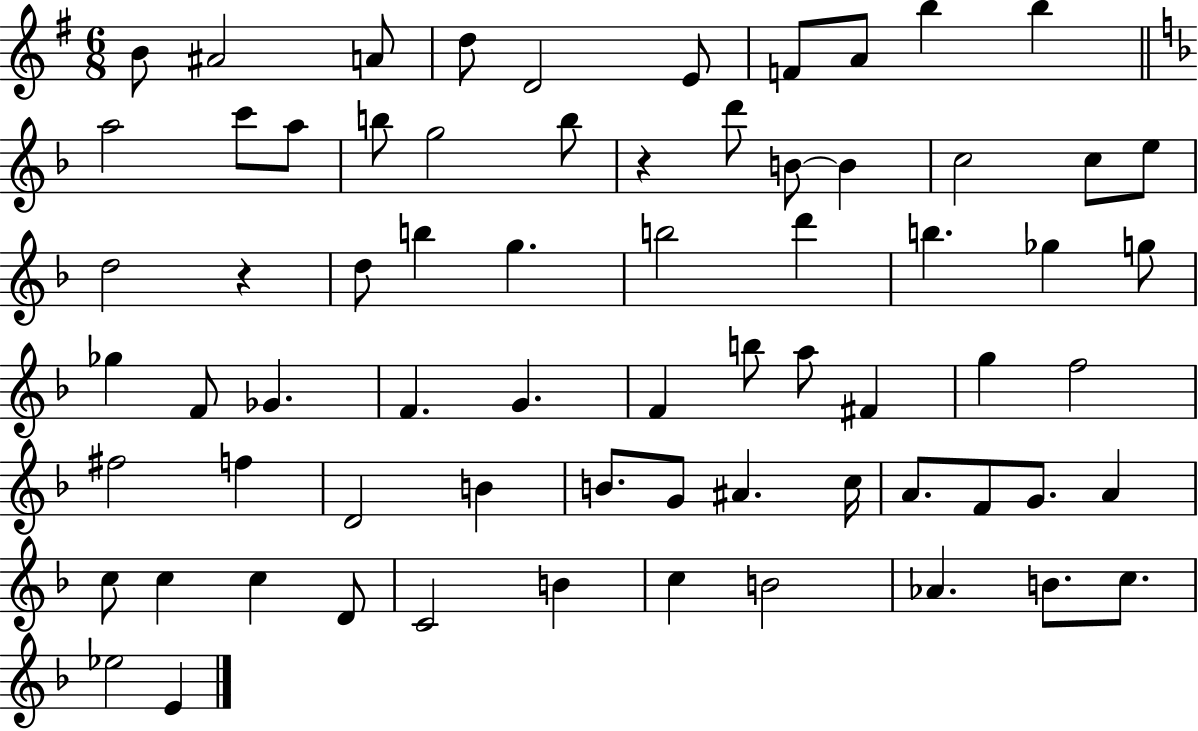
B4/e A#4/h A4/e D5/e D4/h E4/e F4/e A4/e B5/q B5/q A5/h C6/e A5/e B5/e G5/h B5/e R/q D6/e B4/e B4/q C5/h C5/e E5/e D5/h R/q D5/e B5/q G5/q. B5/h D6/q B5/q. Gb5/q G5/e Gb5/q F4/e Gb4/q. F4/q. G4/q. F4/q B5/e A5/e F#4/q G5/q F5/h F#5/h F5/q D4/h B4/q B4/e. G4/e A#4/q. C5/s A4/e. F4/e G4/e. A4/q C5/e C5/q C5/q D4/e C4/h B4/q C5/q B4/h Ab4/q. B4/e. C5/e. Eb5/h E4/q